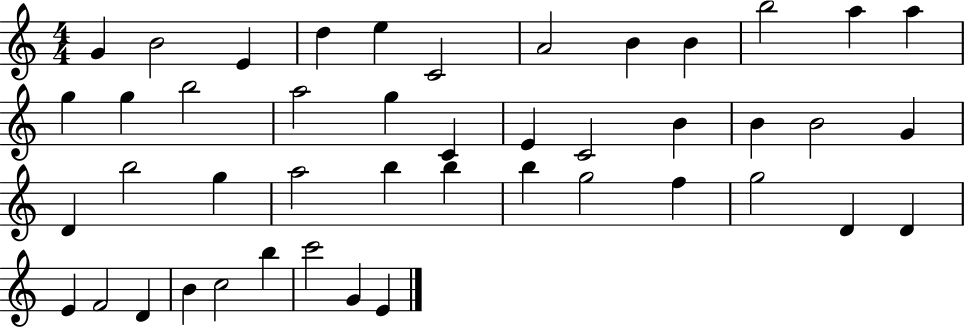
X:1
T:
M:4/4
L:1/8
K:C
G2 B4 E2 | d2 e2 C4 | A4 B2 B2 | b4 a2 a2 |
g2 g2 b4 | a4 g2 C2 | E2 C4 B2 | B2 B4 G2 |
D2 b4 g2 | a4 b2 b2 | b2 g4 f2 | g4 D2 D2 |
E2 F4 D2 | B2 c4 b2 | c'4 G2 E2 |]